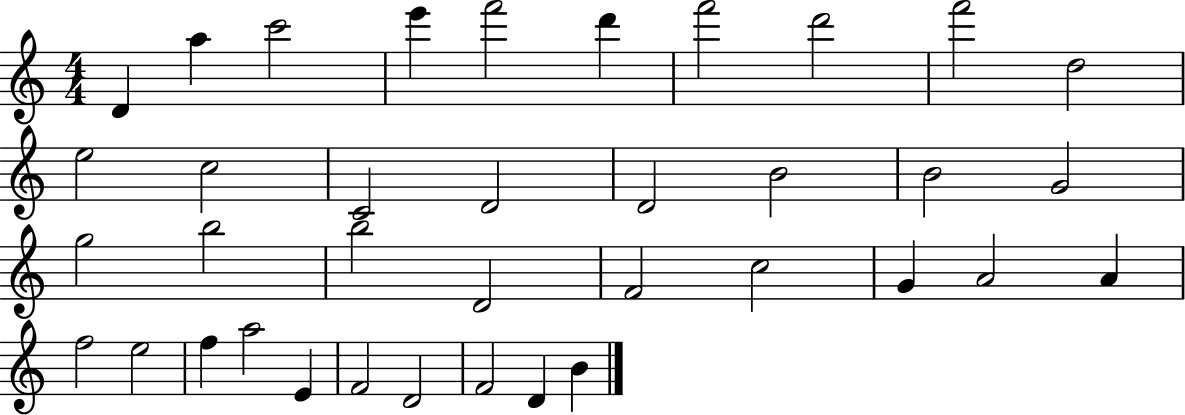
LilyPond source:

{
  \clef treble
  \numericTimeSignature
  \time 4/4
  \key c \major
  d'4 a''4 c'''2 | e'''4 f'''2 d'''4 | f'''2 d'''2 | f'''2 d''2 | \break e''2 c''2 | c'2 d'2 | d'2 b'2 | b'2 g'2 | \break g''2 b''2 | b''2 d'2 | f'2 c''2 | g'4 a'2 a'4 | \break f''2 e''2 | f''4 a''2 e'4 | f'2 d'2 | f'2 d'4 b'4 | \break \bar "|."
}